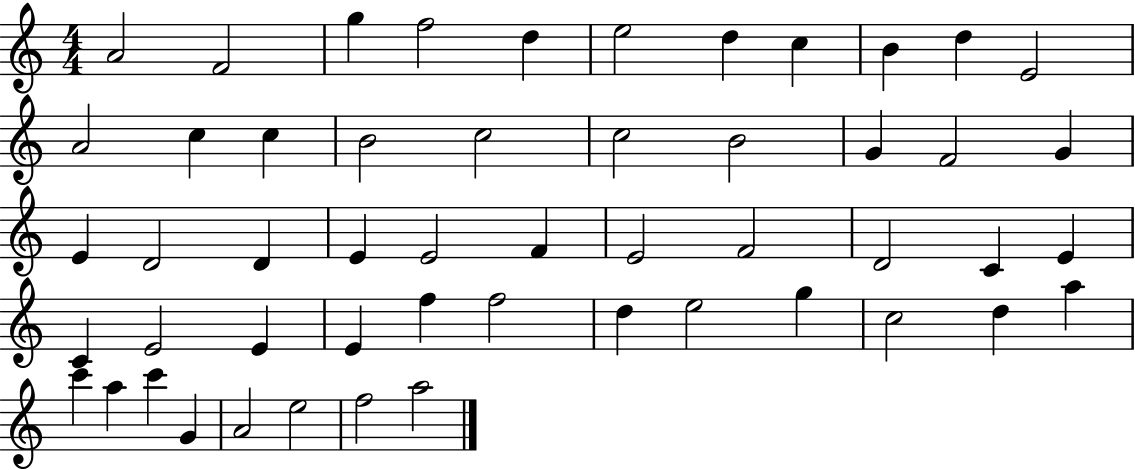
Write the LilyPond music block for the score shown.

{
  \clef treble
  \numericTimeSignature
  \time 4/4
  \key c \major
  a'2 f'2 | g''4 f''2 d''4 | e''2 d''4 c''4 | b'4 d''4 e'2 | \break a'2 c''4 c''4 | b'2 c''2 | c''2 b'2 | g'4 f'2 g'4 | \break e'4 d'2 d'4 | e'4 e'2 f'4 | e'2 f'2 | d'2 c'4 e'4 | \break c'4 e'2 e'4 | e'4 f''4 f''2 | d''4 e''2 g''4 | c''2 d''4 a''4 | \break c'''4 a''4 c'''4 g'4 | a'2 e''2 | f''2 a''2 | \bar "|."
}